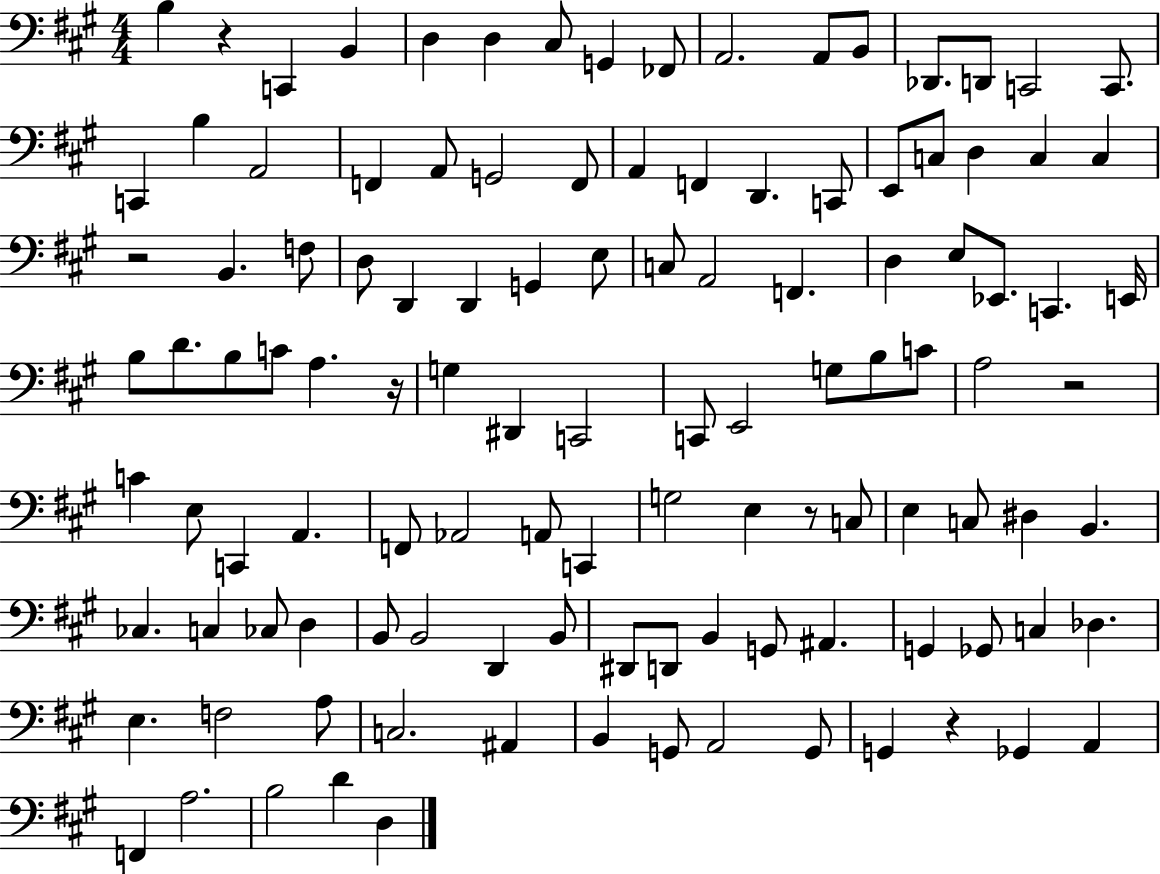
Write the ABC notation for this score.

X:1
T:
M:4/4
L:1/8
K:A clef=bass
B,2 z2 =C,,2 B,,2 | D,2 D,2 C, =G,,2 _F,, | A,,6 A,, B,, | _D,,3/2 =D,, =C,,4 =C,,3/2 |
=C,,2 B,2 A,,4 | =F,,2 A,, =G,,4 =F,, | A,,2 =F,,2 D,,3 =C,, | E,, =C, D,2 =C,2 =C,2 |
z4 B,,3 =F, | D, D,,2 D,,2 =G,,2 E, | =C, A,,4 =F,,3 | D,2 E, _E,,3/2 =C,,3 =E,,/2 |
B, D3/2 B, =C A,3 z/2 | =G,2 ^D,,2 =C,,4 | =C,, E,,4 =G, B, =C | A,4 z4 |
=C2 E, =C,,2 A,,3 | =F,, _A,,4 =A,, =C,,2 | =G,4 E,2 z =C, | E,2 =C, ^D,2 B,,3 |
_C,3 =C,2 _C, D,2 | B,, B,,4 D,,2 B,, | ^D,, =D,, B,,2 =G,, ^A,,3 | =G,,2 _G,, =C,2 _D,3 |
E,3 =F,4 A, | =C,6 ^A,,2 | B,,2 =G,, A,,4 =G,, | =G,,2 z2 _G,,2 A,,2 |
=F,,2 A,6 | B,4 D2 D,2 |]